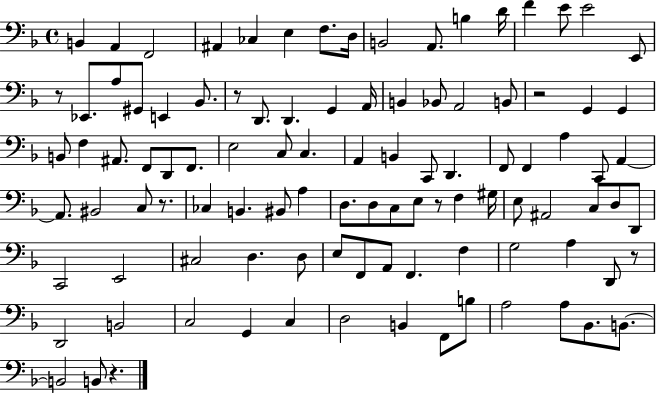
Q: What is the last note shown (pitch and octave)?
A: B2